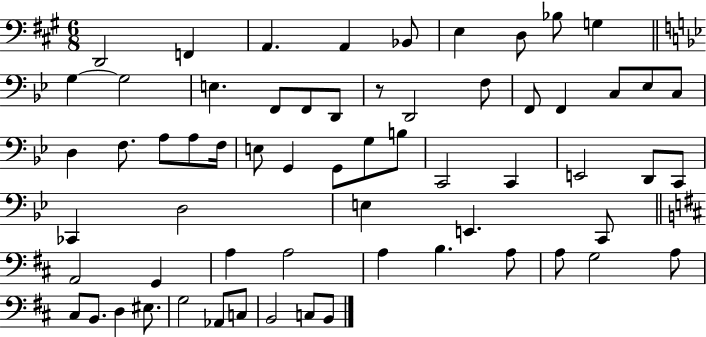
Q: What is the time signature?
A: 6/8